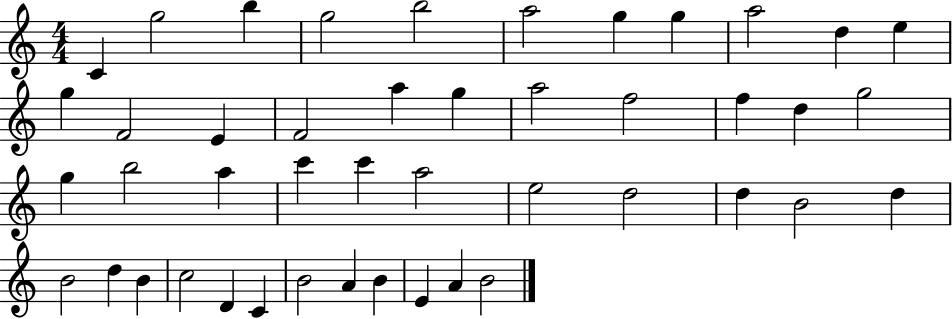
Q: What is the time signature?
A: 4/4